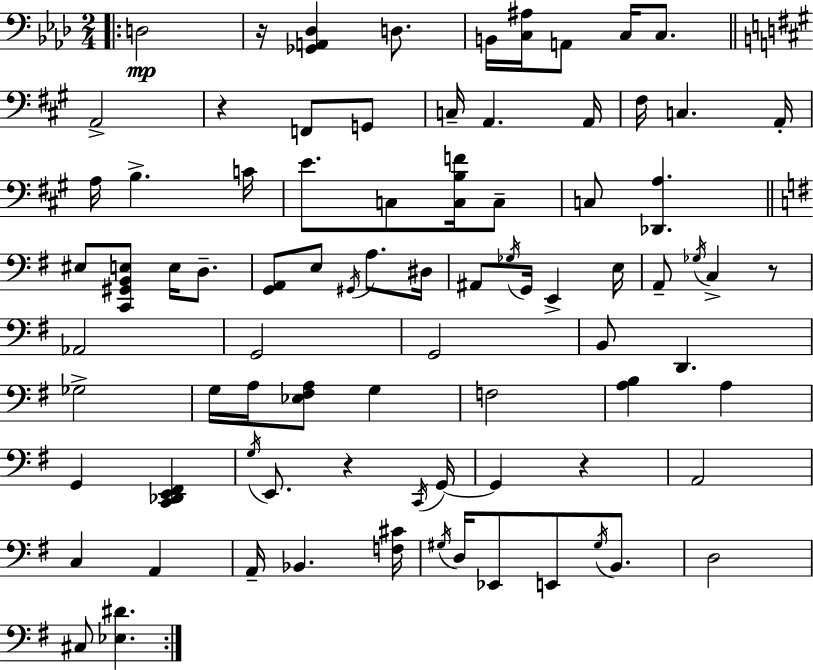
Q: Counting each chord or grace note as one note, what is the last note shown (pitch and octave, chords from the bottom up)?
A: [Eb3,D#4]